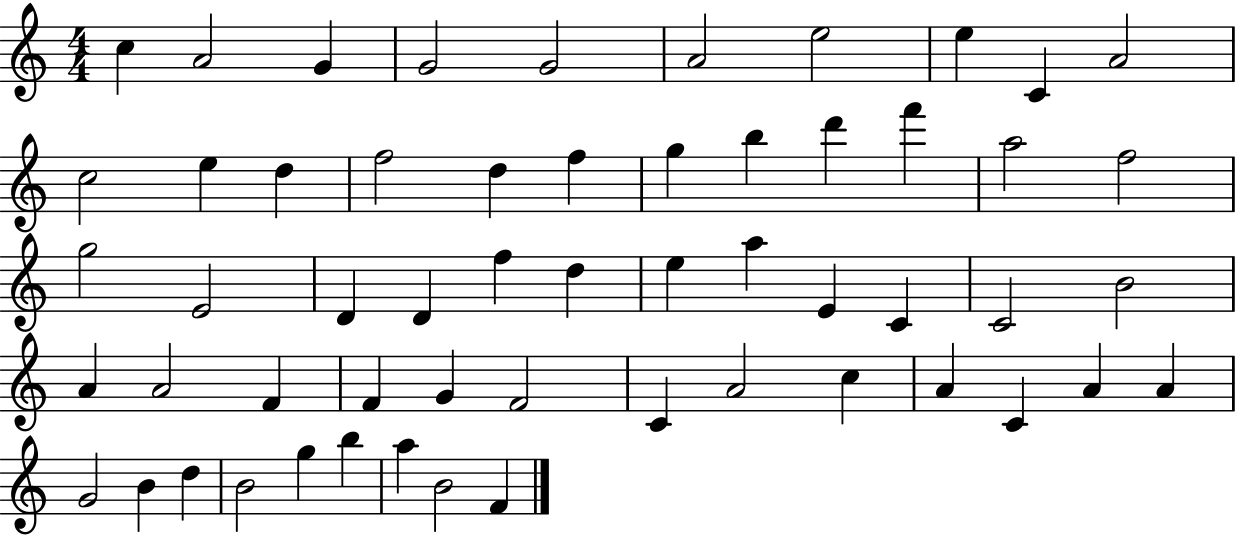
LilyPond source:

{
  \clef treble
  \numericTimeSignature
  \time 4/4
  \key c \major
  c''4 a'2 g'4 | g'2 g'2 | a'2 e''2 | e''4 c'4 a'2 | \break c''2 e''4 d''4 | f''2 d''4 f''4 | g''4 b''4 d'''4 f'''4 | a''2 f''2 | \break g''2 e'2 | d'4 d'4 f''4 d''4 | e''4 a''4 e'4 c'4 | c'2 b'2 | \break a'4 a'2 f'4 | f'4 g'4 f'2 | c'4 a'2 c''4 | a'4 c'4 a'4 a'4 | \break g'2 b'4 d''4 | b'2 g''4 b''4 | a''4 b'2 f'4 | \bar "|."
}